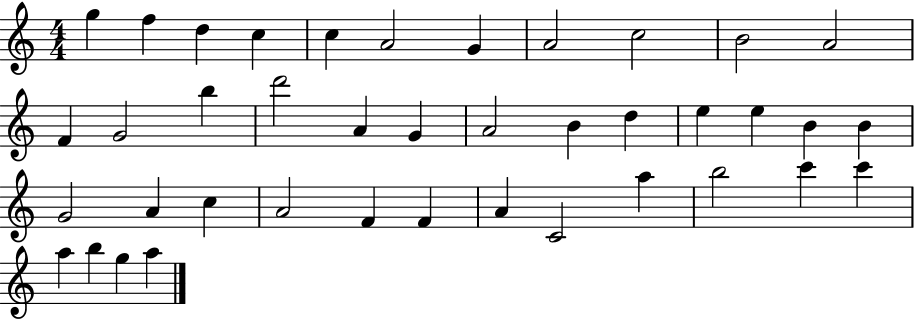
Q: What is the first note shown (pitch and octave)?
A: G5